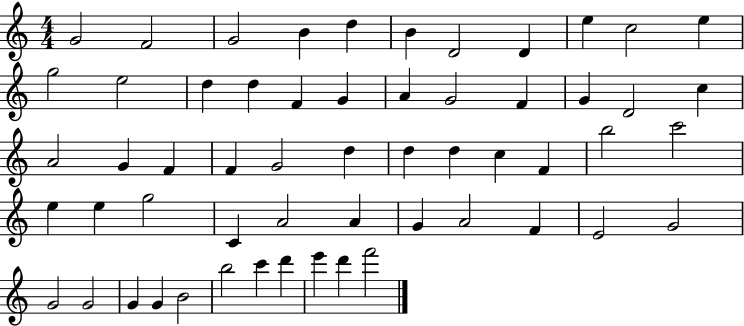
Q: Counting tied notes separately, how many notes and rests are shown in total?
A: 57